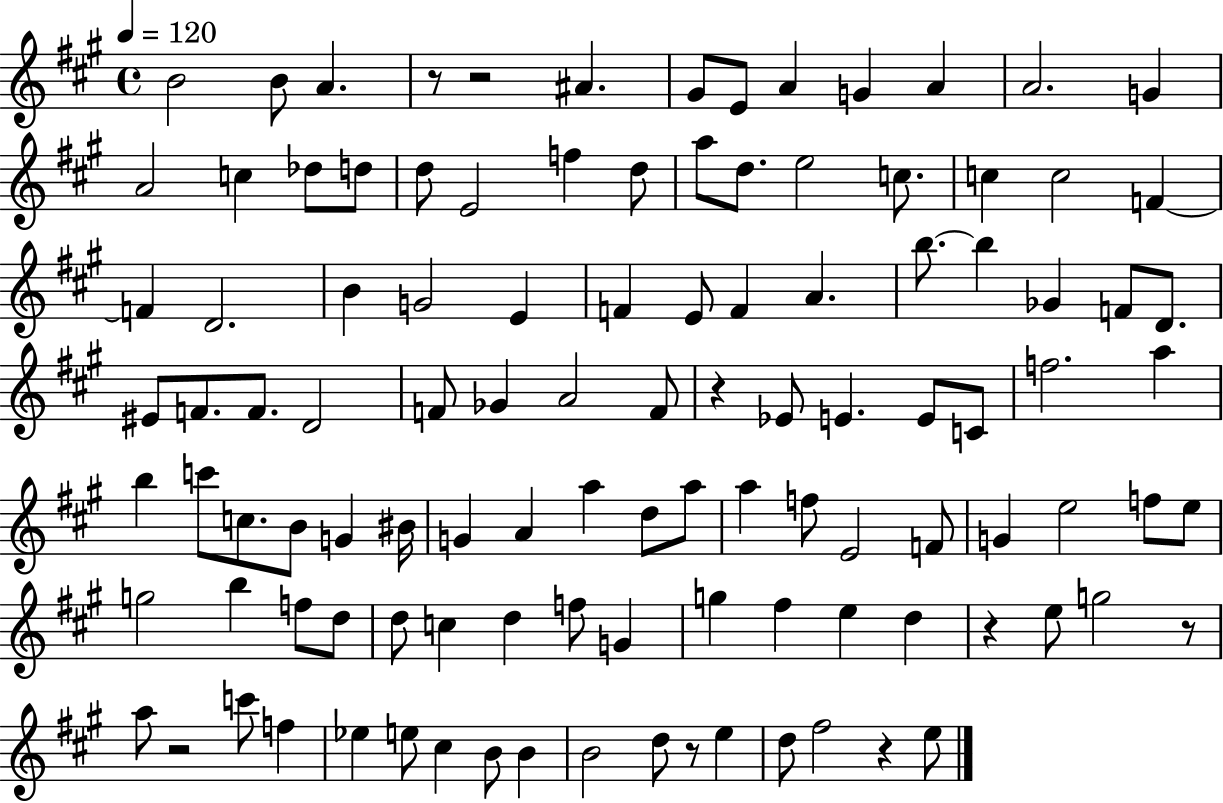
B4/h B4/e A4/q. R/e R/h A#4/q. G#4/e E4/e A4/q G4/q A4/q A4/h. G4/q A4/h C5/q Db5/e D5/e D5/e E4/h F5/q D5/e A5/e D5/e. E5/h C5/e. C5/q C5/h F4/q F4/q D4/h. B4/q G4/h E4/q F4/q E4/e F4/q A4/q. B5/e. B5/q Gb4/q F4/e D4/e. E#4/e F4/e. F4/e. D4/h F4/e Gb4/q A4/h F4/e R/q Eb4/e E4/q. E4/e C4/e F5/h. A5/q B5/q C6/e C5/e. B4/e G4/q B#4/s G4/q A4/q A5/q D5/e A5/e A5/q F5/e E4/h F4/e G4/q E5/h F5/e E5/e G5/h B5/q F5/e D5/e D5/e C5/q D5/q F5/e G4/q G5/q F#5/q E5/q D5/q R/q E5/e G5/h R/e A5/e R/h C6/e F5/q Eb5/q E5/e C#5/q B4/e B4/q B4/h D5/e R/e E5/q D5/e F#5/h R/q E5/e